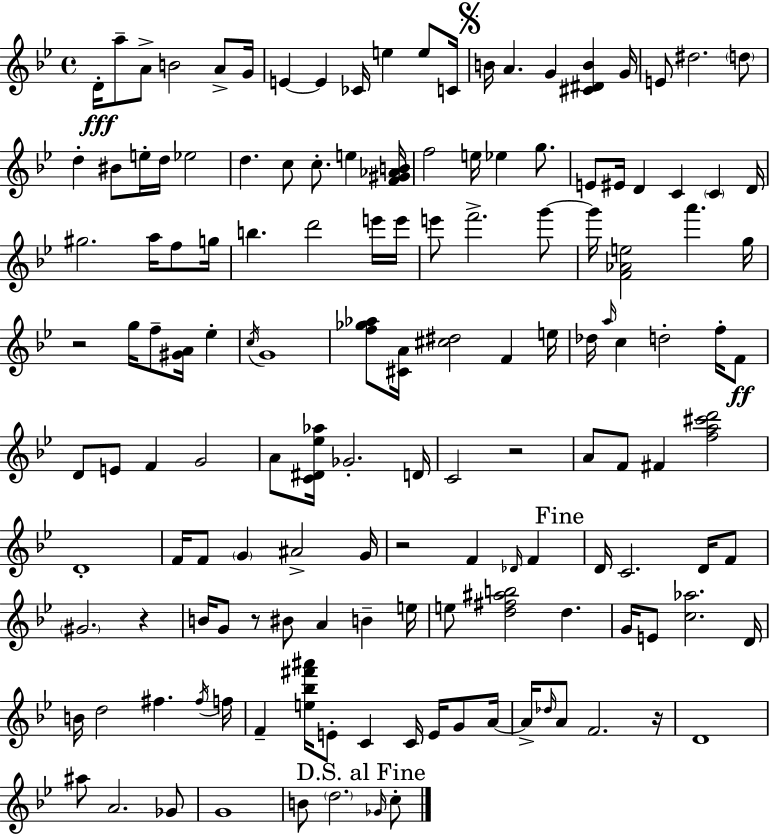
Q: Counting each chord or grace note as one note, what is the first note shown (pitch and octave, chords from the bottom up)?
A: D4